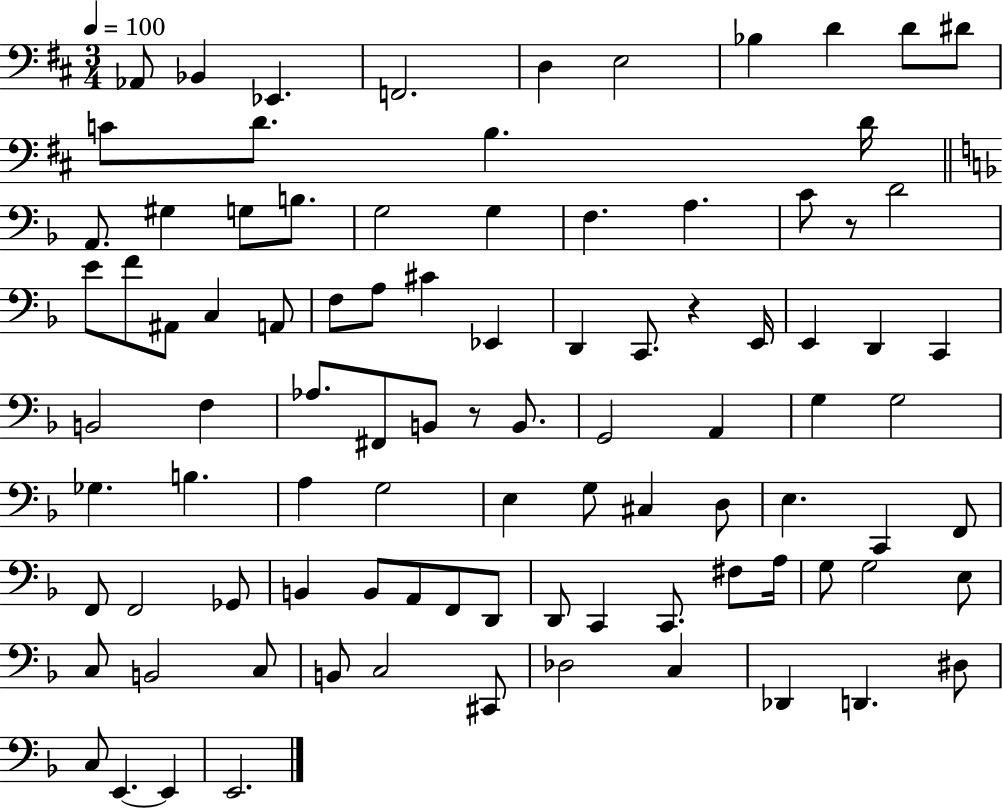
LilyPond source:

{
  \clef bass
  \numericTimeSignature
  \time 3/4
  \key d \major
  \tempo 4 = 100
  aes,8 bes,4 ees,4. | f,2. | d4 e2 | bes4 d'4 d'8 dis'8 | \break c'8 d'8. b4. d'16 | \bar "||" \break \key f \major a,8. gis4 g8 b8. | g2 g4 | f4. a4. | c'8 r8 d'2 | \break e'8 f'8 ais,8 c4 a,8 | f8 a8 cis'4 ees,4 | d,4 c,8. r4 e,16 | e,4 d,4 c,4 | \break b,2 f4 | aes8. fis,8 b,8 r8 b,8. | g,2 a,4 | g4 g2 | \break ges4. b4. | a4 g2 | e4 g8 cis4 d8 | e4. c,4 f,8 | \break f,8 f,2 ges,8 | b,4 b,8 a,8 f,8 d,8 | d,8 c,4 c,8. fis8 a16 | g8 g2 e8 | \break c8 b,2 c8 | b,8 c2 cis,8 | des2 c4 | des,4 d,4. dis8 | \break c8 e,4.~ e,4 | e,2. | \bar "|."
}